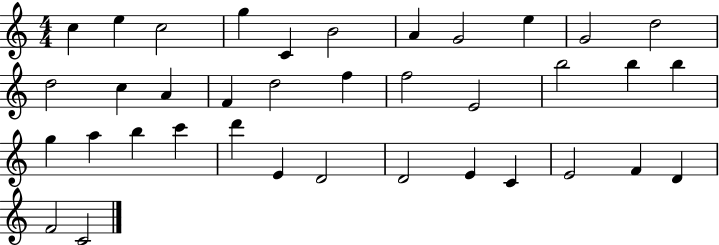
{
  \clef treble
  \numericTimeSignature
  \time 4/4
  \key c \major
  c''4 e''4 c''2 | g''4 c'4 b'2 | a'4 g'2 e''4 | g'2 d''2 | \break d''2 c''4 a'4 | f'4 d''2 f''4 | f''2 e'2 | b''2 b''4 b''4 | \break g''4 a''4 b''4 c'''4 | d'''4 e'4 d'2 | d'2 e'4 c'4 | e'2 f'4 d'4 | \break f'2 c'2 | \bar "|."
}